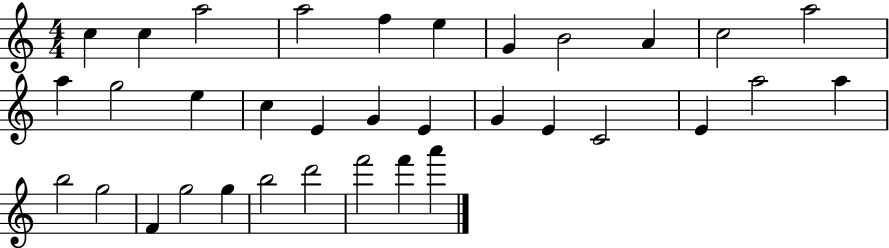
{
  \clef treble
  \numericTimeSignature
  \time 4/4
  \key c \major
  c''4 c''4 a''2 | a''2 f''4 e''4 | g'4 b'2 a'4 | c''2 a''2 | \break a''4 g''2 e''4 | c''4 e'4 g'4 e'4 | g'4 e'4 c'2 | e'4 a''2 a''4 | \break b''2 g''2 | f'4 g''2 g''4 | b''2 d'''2 | f'''2 f'''4 a'''4 | \break \bar "|."
}